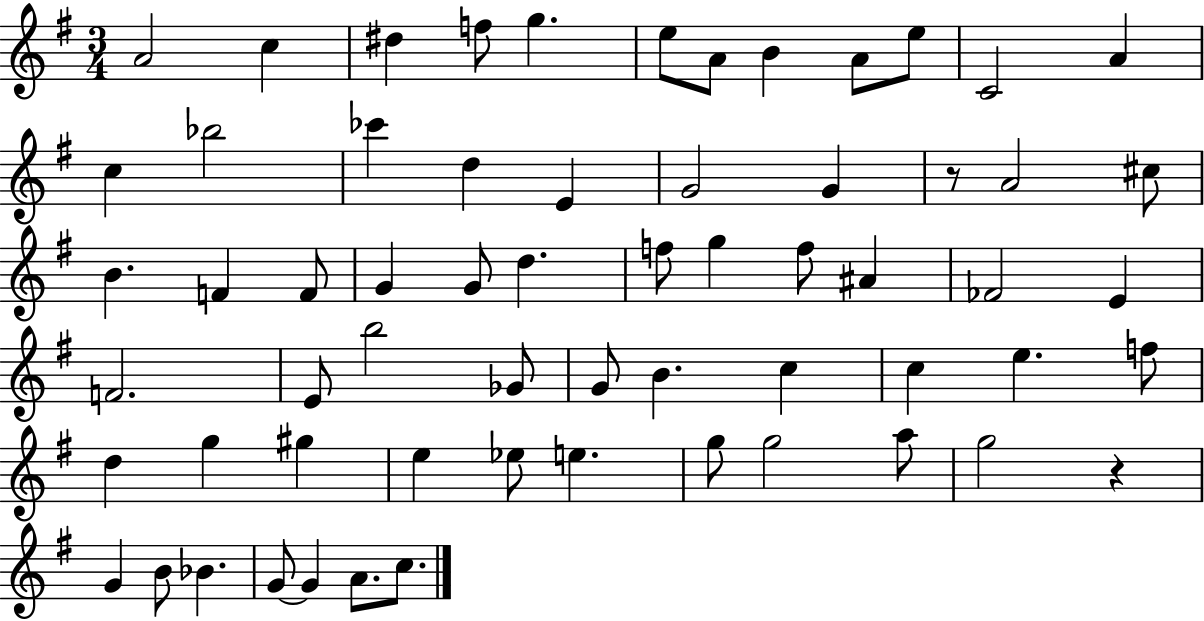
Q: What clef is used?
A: treble